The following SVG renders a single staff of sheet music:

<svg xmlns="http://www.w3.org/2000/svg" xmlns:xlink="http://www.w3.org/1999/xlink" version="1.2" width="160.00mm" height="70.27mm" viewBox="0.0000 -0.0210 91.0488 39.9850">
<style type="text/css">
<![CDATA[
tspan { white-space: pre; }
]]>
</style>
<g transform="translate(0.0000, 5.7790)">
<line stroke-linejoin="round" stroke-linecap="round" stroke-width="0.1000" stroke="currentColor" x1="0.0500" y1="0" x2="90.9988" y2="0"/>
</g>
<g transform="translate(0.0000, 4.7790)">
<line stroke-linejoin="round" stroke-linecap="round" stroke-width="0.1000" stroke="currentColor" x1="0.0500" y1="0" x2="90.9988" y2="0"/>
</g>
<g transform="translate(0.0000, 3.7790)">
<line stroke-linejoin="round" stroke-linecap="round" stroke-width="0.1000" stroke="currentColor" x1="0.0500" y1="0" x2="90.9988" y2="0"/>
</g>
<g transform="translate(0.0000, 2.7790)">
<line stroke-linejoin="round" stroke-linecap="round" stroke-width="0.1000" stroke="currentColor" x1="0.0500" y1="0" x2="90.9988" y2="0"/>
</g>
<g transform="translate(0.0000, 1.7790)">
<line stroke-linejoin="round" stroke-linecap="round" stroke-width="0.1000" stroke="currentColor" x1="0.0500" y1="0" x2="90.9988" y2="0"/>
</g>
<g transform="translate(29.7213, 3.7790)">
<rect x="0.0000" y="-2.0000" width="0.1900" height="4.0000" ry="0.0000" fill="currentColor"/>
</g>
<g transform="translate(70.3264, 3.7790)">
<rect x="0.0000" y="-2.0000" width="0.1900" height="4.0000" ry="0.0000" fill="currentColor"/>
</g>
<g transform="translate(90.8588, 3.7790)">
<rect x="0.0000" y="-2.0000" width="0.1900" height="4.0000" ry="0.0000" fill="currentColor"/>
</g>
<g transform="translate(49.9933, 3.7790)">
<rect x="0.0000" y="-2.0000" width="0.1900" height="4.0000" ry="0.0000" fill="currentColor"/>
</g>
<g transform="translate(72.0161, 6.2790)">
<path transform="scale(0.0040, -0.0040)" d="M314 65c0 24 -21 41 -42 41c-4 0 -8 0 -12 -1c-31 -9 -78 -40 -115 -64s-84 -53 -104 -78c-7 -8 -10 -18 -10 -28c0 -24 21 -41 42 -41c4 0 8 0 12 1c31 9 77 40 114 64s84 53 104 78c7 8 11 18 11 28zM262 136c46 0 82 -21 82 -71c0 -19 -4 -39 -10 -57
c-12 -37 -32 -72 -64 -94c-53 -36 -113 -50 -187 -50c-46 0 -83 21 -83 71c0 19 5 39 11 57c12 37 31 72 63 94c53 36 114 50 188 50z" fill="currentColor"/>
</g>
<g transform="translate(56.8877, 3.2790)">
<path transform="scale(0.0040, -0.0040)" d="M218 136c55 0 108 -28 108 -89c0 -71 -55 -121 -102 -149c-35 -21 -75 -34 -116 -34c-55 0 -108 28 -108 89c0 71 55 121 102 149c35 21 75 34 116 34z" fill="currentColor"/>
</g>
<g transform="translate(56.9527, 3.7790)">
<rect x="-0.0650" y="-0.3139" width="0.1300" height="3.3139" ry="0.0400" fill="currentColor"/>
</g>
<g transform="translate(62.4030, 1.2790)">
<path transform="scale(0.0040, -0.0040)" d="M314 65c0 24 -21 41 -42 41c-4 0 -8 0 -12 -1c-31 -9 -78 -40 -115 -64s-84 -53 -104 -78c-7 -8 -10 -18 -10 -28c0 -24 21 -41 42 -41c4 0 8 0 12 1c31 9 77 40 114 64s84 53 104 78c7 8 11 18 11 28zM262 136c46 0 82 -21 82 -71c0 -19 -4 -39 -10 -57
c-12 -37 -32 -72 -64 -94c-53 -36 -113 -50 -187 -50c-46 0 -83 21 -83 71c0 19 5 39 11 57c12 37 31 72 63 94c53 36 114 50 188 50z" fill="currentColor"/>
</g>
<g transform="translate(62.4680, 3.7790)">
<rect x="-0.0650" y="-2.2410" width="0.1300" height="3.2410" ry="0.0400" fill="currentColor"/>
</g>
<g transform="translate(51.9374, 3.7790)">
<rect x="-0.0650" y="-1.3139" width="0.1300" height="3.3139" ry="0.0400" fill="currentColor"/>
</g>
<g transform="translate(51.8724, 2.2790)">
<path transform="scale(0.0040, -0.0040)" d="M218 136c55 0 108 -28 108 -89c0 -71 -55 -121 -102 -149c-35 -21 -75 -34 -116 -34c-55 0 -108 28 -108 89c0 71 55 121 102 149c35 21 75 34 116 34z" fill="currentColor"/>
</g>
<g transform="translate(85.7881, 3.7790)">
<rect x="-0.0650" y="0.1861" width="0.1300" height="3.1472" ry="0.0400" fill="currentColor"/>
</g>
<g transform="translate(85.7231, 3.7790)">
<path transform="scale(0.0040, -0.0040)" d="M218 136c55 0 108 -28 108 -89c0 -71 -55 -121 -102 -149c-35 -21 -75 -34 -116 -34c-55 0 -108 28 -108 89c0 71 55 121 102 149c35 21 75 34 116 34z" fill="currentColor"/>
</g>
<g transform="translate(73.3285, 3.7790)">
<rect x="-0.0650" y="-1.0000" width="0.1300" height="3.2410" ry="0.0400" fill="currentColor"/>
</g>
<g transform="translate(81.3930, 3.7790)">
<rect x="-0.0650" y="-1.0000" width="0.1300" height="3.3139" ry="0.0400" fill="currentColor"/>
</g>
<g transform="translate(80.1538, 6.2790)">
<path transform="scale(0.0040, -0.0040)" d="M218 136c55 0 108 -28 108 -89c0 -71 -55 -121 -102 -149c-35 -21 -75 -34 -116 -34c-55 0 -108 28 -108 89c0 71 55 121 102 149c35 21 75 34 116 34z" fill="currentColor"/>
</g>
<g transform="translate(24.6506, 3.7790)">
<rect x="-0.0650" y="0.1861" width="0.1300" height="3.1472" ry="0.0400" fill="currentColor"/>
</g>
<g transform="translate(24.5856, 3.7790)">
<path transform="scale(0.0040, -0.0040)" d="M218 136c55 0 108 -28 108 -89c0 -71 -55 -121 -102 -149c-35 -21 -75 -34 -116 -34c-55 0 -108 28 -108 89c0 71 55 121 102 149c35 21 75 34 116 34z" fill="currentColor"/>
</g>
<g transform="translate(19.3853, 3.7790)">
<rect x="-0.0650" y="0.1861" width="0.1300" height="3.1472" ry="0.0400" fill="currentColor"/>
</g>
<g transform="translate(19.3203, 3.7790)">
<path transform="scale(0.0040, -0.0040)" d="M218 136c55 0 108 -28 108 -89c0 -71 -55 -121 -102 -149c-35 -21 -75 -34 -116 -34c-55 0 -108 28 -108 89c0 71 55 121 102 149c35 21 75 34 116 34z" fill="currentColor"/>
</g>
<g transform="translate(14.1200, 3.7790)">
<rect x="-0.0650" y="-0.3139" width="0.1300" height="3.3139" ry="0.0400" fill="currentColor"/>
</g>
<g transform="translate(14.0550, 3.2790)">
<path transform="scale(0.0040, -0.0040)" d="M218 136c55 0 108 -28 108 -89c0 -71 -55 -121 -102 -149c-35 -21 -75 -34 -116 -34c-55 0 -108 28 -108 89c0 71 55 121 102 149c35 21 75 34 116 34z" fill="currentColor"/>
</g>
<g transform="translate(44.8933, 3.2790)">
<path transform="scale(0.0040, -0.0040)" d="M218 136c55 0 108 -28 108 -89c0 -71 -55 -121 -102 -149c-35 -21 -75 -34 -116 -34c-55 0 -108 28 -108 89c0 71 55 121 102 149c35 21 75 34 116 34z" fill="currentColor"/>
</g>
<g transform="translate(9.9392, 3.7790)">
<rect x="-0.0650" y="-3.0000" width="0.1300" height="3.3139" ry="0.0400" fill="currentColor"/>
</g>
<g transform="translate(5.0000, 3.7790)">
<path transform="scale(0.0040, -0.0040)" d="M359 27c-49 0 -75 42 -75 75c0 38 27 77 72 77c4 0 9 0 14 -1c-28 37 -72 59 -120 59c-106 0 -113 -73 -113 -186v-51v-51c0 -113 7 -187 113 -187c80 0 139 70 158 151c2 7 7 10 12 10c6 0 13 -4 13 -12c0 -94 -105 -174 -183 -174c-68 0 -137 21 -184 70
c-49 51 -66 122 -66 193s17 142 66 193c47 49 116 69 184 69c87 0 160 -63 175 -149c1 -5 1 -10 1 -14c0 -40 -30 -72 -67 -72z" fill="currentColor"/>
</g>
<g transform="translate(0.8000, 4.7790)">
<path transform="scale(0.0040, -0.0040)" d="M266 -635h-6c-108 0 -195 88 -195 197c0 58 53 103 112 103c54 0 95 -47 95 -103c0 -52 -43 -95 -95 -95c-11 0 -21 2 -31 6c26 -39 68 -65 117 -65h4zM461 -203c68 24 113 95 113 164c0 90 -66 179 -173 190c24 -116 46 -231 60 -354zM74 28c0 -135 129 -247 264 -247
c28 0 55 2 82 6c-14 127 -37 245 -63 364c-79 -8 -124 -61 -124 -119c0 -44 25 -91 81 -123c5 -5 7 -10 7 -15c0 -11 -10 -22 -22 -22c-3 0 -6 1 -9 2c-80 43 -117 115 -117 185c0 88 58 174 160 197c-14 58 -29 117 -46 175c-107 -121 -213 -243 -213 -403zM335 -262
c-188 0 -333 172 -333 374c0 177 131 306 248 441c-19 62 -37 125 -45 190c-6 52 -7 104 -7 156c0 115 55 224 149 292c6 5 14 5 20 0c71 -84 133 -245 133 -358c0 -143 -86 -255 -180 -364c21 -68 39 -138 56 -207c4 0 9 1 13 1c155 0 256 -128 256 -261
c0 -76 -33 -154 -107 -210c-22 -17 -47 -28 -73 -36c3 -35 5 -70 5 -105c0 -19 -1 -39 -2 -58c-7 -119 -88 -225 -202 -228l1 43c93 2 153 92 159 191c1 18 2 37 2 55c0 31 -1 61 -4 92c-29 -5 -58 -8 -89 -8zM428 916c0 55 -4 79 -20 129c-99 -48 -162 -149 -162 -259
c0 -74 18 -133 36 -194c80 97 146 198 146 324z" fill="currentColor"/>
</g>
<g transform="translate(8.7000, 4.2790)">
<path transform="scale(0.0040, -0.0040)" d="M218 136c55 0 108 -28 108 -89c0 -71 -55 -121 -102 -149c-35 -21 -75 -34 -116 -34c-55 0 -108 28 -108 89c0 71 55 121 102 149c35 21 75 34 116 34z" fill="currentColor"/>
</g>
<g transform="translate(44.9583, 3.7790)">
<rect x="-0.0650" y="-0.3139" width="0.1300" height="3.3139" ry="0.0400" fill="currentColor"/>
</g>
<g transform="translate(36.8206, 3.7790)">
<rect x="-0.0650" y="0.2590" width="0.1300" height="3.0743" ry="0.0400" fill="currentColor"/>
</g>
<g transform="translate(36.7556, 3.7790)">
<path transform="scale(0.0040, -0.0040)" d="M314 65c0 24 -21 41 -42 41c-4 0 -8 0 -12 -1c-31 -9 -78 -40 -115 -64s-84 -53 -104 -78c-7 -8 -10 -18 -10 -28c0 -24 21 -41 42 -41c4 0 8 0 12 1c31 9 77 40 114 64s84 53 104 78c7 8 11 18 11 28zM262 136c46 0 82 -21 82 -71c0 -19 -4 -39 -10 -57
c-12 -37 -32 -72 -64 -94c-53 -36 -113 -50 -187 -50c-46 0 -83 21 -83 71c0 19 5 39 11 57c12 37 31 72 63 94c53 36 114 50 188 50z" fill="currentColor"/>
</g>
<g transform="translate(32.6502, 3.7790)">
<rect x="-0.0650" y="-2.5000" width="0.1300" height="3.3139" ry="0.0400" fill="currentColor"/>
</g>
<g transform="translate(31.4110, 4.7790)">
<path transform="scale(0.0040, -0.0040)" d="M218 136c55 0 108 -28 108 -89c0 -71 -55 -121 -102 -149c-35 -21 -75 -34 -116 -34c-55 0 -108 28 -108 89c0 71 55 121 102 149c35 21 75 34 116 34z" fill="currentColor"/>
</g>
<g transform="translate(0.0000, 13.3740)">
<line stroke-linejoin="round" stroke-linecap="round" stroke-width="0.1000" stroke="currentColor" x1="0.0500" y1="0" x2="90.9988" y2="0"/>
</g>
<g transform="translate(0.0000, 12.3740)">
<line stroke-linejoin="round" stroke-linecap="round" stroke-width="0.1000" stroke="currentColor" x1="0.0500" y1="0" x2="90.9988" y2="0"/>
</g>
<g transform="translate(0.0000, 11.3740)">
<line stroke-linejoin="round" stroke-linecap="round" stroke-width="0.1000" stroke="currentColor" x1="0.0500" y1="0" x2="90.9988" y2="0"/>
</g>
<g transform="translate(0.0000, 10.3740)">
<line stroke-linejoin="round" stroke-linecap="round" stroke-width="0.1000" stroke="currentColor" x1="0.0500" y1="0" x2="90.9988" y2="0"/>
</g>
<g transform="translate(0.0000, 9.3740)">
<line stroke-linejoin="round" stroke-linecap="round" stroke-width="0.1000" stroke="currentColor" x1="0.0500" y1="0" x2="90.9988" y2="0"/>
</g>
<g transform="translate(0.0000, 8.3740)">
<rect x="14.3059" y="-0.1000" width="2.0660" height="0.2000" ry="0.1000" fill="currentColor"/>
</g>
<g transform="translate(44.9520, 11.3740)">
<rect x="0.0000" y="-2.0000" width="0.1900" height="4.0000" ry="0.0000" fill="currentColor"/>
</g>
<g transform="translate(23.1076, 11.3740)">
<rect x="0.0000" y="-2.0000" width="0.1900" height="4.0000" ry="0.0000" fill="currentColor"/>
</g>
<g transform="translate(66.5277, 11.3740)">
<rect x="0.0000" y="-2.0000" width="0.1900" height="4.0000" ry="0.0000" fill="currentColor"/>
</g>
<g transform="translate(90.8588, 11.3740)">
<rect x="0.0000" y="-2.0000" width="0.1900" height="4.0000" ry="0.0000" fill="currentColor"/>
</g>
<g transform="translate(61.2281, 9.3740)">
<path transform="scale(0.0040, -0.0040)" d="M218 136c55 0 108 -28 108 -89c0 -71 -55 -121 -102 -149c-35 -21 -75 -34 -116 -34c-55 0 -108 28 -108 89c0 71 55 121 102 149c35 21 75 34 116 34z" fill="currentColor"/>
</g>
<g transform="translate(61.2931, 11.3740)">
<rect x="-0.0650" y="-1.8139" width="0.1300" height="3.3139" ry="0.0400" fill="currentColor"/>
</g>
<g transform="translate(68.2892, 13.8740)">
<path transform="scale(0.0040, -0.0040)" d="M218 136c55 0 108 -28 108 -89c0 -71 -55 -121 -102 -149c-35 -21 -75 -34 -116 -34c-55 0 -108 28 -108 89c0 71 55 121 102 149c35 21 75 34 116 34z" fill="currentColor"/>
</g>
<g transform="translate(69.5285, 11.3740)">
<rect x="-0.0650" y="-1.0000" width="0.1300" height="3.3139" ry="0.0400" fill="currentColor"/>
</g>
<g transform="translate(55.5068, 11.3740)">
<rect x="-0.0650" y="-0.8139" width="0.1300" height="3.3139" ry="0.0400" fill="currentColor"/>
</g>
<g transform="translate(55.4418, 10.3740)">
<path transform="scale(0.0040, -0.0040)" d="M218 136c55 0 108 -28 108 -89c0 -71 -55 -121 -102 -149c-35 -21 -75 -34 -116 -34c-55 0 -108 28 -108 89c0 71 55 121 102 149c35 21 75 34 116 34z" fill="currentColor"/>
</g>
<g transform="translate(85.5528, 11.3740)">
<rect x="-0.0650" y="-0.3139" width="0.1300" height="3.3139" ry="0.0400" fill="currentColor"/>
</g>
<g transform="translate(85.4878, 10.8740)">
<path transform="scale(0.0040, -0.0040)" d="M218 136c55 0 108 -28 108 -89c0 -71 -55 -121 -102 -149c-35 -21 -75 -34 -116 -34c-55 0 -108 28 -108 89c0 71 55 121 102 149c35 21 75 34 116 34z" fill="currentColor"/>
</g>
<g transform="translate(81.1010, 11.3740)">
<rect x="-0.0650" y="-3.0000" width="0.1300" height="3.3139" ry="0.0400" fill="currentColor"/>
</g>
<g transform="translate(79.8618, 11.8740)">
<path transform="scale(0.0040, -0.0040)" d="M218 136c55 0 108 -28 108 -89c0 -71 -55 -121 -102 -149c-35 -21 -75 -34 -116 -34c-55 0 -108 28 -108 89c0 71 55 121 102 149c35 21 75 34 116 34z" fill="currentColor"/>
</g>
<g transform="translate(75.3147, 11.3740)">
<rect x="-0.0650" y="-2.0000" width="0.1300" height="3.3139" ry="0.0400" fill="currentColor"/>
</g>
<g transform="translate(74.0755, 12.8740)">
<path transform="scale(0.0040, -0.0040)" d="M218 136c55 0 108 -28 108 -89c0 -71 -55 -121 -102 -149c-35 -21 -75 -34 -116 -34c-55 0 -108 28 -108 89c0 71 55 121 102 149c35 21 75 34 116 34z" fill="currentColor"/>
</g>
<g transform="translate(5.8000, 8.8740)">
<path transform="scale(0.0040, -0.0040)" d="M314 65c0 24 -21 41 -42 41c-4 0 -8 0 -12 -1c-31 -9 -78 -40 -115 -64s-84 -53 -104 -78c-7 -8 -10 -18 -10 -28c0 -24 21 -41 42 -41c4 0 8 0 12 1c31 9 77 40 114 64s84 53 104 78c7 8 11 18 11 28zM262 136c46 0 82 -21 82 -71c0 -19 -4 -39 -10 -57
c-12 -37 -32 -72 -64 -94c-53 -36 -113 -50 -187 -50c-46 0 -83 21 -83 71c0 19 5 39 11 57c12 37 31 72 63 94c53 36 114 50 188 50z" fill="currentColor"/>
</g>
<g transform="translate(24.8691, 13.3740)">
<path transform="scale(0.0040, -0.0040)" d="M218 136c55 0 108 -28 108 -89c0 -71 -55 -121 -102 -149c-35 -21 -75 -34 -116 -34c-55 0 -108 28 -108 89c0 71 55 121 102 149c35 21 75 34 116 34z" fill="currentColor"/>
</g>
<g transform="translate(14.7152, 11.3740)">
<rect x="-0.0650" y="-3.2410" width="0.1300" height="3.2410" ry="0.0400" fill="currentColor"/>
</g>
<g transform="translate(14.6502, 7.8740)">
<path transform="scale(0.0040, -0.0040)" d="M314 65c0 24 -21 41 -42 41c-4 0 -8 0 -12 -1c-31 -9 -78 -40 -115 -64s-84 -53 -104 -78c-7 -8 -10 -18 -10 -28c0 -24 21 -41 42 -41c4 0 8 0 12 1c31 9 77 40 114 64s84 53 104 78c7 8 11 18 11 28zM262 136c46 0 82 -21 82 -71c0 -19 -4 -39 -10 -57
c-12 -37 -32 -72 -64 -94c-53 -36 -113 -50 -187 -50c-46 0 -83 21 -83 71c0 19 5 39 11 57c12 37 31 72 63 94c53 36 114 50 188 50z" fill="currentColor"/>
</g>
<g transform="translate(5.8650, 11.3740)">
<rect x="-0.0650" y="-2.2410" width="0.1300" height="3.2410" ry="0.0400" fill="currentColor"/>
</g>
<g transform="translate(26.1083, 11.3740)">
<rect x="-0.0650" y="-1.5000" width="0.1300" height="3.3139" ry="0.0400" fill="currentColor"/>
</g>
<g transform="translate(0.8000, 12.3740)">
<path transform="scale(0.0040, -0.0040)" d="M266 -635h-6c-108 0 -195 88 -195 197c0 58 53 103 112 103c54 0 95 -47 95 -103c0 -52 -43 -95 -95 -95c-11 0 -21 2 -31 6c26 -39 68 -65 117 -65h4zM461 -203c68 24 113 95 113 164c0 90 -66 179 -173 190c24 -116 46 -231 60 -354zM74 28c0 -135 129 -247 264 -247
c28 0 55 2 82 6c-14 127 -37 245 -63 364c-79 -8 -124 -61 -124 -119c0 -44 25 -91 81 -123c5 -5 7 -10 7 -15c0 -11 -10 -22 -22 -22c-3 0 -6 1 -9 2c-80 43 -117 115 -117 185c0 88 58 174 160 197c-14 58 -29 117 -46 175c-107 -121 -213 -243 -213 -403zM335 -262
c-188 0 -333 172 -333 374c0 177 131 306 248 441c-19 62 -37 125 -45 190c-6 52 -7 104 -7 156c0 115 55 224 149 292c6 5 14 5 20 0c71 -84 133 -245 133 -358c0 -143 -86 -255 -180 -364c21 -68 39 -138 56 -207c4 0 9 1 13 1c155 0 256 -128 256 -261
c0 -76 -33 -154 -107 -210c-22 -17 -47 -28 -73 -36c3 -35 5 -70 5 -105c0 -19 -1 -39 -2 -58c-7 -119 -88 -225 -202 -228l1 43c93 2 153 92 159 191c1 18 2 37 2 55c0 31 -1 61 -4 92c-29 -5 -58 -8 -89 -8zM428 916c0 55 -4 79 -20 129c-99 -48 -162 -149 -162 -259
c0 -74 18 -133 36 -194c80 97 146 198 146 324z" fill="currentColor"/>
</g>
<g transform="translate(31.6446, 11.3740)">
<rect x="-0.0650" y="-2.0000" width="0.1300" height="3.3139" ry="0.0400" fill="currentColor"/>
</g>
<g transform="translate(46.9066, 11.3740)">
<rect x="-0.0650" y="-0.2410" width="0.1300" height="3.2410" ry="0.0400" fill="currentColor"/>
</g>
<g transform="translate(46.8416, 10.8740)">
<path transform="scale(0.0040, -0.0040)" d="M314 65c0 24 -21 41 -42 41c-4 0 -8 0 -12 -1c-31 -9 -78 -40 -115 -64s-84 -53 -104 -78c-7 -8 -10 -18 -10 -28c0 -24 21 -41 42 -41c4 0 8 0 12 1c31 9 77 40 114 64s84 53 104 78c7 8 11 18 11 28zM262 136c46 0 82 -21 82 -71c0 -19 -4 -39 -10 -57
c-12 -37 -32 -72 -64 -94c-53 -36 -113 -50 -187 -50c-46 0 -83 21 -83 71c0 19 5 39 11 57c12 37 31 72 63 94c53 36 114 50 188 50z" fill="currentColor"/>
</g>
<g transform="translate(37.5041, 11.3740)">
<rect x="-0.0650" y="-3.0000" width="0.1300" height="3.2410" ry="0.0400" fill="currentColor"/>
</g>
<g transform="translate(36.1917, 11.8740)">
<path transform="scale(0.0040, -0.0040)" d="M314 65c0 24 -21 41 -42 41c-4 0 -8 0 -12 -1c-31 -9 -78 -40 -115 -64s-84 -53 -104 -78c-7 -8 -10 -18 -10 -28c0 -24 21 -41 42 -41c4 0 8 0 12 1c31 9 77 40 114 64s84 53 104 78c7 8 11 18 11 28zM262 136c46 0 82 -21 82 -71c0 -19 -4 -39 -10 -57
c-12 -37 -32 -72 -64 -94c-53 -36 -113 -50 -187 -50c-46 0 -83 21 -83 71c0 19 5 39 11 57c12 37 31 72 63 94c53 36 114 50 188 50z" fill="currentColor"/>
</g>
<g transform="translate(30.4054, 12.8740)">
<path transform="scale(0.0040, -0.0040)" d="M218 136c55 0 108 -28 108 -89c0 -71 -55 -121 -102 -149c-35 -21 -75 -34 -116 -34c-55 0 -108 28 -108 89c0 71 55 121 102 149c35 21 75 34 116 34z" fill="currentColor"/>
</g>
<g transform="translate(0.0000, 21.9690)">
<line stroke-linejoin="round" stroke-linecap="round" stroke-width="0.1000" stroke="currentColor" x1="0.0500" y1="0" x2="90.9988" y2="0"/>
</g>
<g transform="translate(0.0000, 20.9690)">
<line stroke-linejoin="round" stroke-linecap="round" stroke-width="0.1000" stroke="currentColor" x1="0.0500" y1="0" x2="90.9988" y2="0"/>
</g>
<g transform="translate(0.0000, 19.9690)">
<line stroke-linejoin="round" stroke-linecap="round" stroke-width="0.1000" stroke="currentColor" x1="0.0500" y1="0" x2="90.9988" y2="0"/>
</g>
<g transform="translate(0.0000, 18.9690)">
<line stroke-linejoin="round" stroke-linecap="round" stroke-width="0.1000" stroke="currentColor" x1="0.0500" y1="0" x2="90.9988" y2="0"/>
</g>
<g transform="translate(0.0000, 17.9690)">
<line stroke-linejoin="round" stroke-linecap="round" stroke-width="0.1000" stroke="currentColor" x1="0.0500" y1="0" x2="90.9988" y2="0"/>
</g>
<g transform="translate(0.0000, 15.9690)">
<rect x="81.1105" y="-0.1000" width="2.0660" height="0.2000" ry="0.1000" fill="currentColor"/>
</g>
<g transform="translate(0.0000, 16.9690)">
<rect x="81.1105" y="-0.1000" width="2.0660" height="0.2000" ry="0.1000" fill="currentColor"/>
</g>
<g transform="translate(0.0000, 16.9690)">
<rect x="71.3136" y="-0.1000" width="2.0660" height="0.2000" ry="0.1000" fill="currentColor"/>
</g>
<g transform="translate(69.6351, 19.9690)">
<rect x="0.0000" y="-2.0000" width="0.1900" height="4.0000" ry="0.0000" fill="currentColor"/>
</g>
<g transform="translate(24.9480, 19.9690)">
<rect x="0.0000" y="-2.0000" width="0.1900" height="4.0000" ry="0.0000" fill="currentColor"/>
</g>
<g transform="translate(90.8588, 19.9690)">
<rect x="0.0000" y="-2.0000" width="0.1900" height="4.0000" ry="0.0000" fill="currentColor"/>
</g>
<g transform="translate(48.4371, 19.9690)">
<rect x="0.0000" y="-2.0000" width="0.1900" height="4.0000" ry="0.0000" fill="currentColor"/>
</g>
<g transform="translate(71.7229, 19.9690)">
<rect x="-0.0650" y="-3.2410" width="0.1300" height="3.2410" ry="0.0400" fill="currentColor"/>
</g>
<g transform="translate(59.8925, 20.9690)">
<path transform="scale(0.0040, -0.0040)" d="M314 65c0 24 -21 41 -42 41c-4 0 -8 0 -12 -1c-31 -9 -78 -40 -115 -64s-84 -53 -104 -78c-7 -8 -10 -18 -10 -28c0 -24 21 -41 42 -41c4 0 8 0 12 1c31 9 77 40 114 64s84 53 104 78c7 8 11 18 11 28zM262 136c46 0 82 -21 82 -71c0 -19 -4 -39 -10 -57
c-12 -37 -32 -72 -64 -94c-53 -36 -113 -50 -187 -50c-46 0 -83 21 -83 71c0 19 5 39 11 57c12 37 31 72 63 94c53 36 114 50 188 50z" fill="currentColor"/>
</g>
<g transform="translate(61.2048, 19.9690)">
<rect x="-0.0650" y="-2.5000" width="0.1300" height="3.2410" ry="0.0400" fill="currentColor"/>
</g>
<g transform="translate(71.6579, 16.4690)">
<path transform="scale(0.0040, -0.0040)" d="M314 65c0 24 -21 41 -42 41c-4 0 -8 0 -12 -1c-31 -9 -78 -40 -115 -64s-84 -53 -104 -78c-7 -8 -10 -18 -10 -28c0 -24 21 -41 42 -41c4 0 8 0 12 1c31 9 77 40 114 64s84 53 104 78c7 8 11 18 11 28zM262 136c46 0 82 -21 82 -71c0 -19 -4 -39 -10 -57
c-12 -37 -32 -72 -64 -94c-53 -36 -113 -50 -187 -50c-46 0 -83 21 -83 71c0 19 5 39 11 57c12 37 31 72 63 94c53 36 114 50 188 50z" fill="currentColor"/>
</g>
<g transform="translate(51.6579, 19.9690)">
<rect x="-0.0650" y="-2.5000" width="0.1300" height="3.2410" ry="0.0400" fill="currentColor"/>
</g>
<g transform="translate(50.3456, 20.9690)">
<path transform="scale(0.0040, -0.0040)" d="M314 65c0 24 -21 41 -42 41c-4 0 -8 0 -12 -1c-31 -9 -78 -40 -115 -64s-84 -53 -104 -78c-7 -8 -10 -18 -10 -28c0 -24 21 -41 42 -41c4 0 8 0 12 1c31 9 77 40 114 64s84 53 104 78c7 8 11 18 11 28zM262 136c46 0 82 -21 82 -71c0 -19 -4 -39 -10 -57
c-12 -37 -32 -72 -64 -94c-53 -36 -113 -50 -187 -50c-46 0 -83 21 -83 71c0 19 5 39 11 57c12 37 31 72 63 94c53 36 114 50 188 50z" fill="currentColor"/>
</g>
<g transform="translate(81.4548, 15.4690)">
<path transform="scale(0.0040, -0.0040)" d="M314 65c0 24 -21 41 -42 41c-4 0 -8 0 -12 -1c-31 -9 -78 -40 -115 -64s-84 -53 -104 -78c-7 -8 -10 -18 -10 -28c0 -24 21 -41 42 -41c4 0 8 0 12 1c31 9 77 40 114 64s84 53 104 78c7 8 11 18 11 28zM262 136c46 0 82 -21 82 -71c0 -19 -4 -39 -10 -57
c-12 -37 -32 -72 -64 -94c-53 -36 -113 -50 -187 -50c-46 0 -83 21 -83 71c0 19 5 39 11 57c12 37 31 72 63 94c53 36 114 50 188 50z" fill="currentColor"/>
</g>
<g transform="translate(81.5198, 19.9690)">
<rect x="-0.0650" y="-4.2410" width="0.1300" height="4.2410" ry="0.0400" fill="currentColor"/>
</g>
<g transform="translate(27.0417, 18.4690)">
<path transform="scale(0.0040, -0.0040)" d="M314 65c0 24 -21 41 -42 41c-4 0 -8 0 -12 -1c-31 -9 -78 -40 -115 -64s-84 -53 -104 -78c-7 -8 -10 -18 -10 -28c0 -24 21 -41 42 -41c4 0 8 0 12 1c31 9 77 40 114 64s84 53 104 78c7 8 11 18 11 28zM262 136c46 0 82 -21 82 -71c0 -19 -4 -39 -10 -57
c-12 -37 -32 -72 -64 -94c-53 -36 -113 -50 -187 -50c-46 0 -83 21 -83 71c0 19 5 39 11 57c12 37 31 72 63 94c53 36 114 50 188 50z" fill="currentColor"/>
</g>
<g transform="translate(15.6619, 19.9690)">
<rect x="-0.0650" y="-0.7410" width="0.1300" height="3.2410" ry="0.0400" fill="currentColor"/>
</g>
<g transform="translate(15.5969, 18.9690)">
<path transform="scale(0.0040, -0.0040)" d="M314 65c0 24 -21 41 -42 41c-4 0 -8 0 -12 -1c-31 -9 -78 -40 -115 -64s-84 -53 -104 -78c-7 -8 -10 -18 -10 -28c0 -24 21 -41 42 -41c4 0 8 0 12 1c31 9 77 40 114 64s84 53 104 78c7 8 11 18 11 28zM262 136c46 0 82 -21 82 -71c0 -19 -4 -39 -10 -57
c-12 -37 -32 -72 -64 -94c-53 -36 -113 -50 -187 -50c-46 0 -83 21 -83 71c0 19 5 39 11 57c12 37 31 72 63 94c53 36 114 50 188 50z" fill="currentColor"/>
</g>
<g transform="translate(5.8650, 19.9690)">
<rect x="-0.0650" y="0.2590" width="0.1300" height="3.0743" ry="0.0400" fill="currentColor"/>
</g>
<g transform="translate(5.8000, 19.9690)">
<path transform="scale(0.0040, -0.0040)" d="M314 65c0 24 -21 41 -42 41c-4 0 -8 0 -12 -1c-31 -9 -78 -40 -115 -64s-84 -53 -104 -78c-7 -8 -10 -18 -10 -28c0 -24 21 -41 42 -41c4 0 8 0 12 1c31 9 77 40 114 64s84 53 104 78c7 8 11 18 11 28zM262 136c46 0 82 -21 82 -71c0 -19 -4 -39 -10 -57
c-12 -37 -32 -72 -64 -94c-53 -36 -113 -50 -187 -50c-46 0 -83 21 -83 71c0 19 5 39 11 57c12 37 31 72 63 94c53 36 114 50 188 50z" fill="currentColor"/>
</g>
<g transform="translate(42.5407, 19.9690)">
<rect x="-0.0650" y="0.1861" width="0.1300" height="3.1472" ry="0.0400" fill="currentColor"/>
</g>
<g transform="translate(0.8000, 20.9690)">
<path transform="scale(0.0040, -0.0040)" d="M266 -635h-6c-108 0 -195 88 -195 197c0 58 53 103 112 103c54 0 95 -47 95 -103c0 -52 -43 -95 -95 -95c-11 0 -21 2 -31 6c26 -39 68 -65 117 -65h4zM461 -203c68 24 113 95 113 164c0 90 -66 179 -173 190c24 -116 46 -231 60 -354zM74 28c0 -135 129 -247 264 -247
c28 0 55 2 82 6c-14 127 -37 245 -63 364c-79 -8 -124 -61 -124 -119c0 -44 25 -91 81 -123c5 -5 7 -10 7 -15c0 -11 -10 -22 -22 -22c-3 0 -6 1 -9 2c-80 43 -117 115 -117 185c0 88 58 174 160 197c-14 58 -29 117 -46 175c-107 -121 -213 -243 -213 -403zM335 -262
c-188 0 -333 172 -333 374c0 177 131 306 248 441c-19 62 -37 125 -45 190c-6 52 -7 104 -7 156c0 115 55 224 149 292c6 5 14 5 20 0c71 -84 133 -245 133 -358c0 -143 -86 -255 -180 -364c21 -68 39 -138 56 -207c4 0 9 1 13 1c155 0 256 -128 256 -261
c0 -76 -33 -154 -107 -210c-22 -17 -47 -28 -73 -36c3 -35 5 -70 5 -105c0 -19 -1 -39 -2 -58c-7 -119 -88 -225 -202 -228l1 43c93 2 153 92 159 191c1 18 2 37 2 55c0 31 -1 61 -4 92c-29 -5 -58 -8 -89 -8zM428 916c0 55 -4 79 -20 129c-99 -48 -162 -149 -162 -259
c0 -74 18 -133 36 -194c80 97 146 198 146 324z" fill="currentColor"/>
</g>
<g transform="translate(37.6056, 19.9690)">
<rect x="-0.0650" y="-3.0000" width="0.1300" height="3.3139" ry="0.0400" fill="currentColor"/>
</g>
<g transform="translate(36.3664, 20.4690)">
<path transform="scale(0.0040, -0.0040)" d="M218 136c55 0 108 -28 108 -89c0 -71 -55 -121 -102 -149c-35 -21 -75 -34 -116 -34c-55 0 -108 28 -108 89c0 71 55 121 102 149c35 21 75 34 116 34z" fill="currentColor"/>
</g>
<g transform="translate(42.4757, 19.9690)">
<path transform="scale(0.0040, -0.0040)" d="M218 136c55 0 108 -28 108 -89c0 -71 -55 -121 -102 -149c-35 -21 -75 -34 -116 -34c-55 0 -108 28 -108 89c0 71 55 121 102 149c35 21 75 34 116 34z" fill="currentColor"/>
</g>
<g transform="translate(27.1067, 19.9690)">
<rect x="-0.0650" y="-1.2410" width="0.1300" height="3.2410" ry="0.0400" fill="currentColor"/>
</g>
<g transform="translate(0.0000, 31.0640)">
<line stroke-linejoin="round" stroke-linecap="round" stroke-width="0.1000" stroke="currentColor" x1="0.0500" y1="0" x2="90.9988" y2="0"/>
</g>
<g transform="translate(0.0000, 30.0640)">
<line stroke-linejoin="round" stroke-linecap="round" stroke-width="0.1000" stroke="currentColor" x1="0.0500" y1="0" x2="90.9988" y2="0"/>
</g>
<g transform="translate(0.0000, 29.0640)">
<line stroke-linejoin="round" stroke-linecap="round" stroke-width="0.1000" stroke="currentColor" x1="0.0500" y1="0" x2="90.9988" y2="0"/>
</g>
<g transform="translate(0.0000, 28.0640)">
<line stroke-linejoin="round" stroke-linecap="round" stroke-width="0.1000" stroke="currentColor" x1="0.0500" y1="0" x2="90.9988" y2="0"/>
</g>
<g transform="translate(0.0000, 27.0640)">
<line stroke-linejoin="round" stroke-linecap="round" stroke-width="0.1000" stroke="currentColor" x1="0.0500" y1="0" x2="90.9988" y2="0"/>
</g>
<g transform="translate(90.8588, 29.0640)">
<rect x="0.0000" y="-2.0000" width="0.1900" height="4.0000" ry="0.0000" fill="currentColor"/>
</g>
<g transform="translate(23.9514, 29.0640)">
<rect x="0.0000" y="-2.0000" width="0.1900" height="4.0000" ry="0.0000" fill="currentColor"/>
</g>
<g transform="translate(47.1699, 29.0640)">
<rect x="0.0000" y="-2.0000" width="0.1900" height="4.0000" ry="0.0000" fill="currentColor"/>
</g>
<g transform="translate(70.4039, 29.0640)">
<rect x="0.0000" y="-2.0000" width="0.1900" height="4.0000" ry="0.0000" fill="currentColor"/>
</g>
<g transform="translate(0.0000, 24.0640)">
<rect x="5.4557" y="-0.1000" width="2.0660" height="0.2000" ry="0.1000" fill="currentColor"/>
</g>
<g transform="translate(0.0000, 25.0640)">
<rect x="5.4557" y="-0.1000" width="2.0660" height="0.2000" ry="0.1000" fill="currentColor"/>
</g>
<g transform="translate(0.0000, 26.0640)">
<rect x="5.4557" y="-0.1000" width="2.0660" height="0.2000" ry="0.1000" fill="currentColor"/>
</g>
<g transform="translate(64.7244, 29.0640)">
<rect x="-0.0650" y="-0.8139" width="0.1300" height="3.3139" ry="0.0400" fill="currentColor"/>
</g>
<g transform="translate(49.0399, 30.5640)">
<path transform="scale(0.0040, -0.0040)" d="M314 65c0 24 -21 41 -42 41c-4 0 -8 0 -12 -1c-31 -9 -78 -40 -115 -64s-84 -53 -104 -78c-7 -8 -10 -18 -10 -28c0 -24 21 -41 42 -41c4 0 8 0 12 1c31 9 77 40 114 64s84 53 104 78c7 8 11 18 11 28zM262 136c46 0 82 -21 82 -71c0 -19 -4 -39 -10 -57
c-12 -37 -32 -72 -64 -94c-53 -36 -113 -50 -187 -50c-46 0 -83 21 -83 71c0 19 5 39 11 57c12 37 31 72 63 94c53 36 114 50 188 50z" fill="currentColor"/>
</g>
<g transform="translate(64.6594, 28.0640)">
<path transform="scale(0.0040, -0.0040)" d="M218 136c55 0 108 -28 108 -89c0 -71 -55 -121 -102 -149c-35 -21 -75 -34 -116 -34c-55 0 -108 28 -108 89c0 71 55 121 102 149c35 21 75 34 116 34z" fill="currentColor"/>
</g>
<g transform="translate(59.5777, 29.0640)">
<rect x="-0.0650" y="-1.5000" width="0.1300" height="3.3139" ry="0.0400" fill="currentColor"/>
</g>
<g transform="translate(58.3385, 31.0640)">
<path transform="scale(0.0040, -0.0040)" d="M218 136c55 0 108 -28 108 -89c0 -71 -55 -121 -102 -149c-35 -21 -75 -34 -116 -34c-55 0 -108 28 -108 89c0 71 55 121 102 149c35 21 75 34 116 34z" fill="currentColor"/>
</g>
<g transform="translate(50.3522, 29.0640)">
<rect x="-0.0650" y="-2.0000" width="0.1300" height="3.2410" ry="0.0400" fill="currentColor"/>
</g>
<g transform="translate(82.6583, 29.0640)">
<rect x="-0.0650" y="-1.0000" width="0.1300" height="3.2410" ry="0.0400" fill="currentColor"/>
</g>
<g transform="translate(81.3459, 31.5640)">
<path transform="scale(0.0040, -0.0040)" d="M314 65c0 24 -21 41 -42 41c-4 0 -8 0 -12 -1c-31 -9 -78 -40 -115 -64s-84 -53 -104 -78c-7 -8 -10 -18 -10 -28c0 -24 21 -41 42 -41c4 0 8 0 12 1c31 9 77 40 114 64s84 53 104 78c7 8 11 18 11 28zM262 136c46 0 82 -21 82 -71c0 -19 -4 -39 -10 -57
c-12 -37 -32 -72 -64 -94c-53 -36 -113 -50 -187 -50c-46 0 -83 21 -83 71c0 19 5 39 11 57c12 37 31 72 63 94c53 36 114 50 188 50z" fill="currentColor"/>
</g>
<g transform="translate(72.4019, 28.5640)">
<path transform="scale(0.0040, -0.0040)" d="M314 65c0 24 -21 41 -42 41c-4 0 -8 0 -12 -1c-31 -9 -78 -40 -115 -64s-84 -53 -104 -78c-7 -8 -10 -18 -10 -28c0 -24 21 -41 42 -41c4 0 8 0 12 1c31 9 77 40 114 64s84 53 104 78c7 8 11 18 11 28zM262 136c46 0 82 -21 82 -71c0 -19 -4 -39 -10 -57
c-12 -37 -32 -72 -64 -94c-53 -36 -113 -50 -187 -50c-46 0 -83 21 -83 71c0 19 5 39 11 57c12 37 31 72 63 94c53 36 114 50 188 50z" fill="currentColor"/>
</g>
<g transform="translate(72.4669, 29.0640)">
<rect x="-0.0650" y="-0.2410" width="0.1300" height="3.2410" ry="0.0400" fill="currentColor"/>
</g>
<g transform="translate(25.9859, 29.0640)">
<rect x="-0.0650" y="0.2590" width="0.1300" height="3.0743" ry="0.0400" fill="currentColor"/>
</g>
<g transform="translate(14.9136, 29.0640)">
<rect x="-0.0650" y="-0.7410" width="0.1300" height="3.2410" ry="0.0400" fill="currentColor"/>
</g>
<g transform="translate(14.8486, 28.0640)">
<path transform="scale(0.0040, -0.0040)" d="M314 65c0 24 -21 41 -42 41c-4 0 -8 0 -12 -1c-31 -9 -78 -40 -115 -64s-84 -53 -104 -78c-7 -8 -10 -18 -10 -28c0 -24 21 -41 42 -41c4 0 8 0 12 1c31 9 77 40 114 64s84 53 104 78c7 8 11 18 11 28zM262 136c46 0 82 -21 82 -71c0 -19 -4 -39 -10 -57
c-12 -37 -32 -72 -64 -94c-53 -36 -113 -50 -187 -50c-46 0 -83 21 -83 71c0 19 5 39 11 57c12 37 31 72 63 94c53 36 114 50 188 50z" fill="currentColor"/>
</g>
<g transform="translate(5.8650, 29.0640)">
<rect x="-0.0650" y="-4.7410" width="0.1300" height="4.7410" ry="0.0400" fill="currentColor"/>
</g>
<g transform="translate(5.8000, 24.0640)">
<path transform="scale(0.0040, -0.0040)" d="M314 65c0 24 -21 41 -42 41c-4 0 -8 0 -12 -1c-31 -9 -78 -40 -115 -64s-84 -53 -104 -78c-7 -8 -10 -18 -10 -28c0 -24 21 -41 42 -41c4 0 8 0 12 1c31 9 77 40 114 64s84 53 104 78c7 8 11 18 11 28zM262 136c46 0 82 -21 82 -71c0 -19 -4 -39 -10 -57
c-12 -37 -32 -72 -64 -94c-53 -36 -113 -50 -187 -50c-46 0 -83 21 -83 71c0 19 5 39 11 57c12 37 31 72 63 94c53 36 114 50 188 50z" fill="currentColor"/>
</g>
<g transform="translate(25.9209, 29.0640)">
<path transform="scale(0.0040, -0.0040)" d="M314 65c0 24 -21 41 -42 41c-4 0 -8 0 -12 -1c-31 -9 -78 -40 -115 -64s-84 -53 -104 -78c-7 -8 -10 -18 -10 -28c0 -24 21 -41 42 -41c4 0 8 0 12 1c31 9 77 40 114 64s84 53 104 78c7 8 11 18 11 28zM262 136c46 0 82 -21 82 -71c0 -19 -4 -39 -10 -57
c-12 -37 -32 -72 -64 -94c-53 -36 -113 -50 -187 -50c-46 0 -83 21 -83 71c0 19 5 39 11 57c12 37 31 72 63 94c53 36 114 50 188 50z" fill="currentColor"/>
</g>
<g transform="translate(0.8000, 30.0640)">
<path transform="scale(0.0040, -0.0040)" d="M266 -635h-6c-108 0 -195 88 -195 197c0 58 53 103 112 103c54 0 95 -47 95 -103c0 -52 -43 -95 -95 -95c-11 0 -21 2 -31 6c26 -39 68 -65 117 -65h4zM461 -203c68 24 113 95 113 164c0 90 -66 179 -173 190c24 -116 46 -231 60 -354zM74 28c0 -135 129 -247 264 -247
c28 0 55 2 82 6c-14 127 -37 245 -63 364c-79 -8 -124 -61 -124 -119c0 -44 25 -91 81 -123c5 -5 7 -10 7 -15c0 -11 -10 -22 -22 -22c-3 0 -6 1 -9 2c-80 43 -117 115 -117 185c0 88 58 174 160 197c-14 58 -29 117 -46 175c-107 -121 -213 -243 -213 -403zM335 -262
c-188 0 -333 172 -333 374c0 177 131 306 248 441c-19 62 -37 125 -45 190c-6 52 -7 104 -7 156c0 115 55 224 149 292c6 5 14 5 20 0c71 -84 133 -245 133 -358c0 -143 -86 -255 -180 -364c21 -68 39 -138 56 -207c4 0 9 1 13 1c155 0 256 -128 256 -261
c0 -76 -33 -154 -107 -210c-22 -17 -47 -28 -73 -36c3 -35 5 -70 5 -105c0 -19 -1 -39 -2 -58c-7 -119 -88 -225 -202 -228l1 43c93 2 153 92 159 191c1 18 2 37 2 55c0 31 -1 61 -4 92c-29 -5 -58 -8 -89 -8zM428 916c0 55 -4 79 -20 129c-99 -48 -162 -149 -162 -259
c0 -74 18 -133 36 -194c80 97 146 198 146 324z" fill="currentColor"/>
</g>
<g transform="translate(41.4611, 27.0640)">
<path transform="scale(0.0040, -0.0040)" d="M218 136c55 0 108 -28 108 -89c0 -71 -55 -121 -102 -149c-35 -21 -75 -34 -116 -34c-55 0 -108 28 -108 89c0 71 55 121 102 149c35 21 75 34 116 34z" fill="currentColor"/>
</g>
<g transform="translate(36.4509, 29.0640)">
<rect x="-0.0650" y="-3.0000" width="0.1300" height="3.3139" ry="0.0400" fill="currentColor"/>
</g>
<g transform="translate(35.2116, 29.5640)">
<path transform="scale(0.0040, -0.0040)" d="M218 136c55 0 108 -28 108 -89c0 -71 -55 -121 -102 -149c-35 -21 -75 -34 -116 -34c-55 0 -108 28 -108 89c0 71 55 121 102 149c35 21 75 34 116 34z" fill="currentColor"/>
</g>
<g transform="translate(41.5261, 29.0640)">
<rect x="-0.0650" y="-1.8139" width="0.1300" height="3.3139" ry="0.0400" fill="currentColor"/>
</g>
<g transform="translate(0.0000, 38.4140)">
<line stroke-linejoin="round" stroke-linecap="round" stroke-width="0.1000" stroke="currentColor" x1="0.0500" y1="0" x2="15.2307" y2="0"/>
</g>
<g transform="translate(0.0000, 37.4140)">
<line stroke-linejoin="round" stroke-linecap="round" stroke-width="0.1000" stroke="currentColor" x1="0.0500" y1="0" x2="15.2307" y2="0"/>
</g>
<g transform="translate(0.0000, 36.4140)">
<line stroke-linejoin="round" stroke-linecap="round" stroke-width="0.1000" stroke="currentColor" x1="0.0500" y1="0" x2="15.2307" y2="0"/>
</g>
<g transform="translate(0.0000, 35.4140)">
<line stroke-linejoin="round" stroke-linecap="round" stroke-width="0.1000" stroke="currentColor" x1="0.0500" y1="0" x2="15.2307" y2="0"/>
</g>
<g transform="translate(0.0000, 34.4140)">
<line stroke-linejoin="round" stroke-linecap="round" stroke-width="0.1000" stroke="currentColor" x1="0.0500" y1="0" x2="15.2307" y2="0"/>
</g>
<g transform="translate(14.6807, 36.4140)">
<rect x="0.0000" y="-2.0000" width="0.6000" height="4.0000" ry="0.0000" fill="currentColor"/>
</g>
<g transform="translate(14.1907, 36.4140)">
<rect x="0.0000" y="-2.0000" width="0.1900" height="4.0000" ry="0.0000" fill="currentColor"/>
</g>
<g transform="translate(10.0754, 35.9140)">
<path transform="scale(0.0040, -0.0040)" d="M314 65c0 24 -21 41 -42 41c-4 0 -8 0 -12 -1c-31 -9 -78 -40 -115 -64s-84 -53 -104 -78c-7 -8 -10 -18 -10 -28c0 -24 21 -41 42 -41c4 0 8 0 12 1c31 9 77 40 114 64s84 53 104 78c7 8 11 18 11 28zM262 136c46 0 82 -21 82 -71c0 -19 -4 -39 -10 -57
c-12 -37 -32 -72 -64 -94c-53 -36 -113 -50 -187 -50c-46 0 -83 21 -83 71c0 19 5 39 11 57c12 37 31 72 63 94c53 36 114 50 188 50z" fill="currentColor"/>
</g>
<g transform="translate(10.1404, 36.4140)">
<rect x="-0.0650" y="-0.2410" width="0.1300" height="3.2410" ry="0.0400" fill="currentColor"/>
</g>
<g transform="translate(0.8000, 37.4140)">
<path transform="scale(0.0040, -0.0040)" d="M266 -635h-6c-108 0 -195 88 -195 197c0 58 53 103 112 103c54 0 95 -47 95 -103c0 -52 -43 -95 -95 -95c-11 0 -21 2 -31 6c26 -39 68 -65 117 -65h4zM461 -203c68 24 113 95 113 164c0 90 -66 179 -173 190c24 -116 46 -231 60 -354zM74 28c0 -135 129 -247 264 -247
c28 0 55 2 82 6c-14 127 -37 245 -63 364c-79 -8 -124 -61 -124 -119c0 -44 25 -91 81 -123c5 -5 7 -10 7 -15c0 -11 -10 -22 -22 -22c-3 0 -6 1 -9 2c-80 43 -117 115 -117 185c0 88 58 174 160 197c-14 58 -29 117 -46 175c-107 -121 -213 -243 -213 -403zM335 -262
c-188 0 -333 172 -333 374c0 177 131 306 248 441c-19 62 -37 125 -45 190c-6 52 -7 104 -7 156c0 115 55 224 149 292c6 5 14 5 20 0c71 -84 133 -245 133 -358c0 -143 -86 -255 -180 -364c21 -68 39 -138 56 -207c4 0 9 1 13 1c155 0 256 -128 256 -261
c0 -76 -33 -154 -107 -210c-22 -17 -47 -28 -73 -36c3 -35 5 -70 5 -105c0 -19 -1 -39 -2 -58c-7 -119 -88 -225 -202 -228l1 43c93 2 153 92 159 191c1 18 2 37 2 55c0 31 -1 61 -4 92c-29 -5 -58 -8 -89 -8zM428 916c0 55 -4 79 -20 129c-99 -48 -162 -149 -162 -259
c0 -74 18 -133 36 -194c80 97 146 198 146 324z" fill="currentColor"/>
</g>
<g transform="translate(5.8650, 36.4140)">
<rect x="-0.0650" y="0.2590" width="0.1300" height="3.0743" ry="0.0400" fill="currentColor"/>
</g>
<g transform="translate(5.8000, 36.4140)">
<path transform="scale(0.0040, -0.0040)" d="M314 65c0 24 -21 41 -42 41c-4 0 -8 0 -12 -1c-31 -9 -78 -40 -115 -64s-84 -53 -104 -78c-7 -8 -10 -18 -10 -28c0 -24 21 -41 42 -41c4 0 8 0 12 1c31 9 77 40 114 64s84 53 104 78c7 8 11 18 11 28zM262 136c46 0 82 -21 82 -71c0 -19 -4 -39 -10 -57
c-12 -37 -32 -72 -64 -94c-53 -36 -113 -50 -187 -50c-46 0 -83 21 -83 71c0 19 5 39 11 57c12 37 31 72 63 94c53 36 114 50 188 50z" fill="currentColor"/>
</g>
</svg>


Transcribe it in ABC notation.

X:1
T:
M:C
L:1/8
K:C
A2 c2 B2 B2 | G2 B4 c2 | e2 c2 g4 | D4 D2 B2 |
g4 b4 | E2 F2 A4 | c4 d2 f2 | D2 F2 A2 c2 |
B4 d4 | e4 A2 B2 | G4 G4 | b4 d'4 |
e'4 d4 | B4 A2 f2 | F4 E2 d2 | c4 D4 |
B4 c4 |]